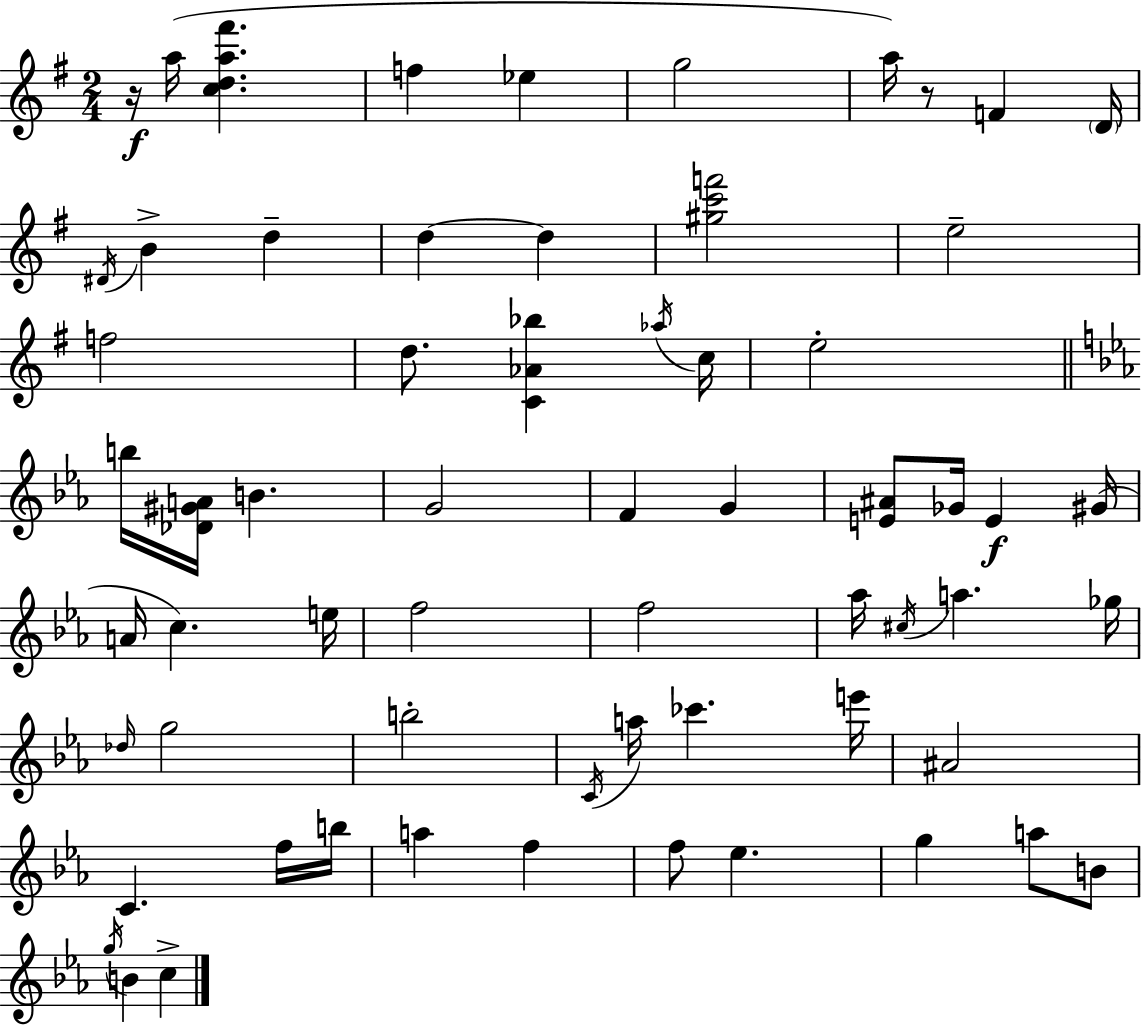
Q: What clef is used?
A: treble